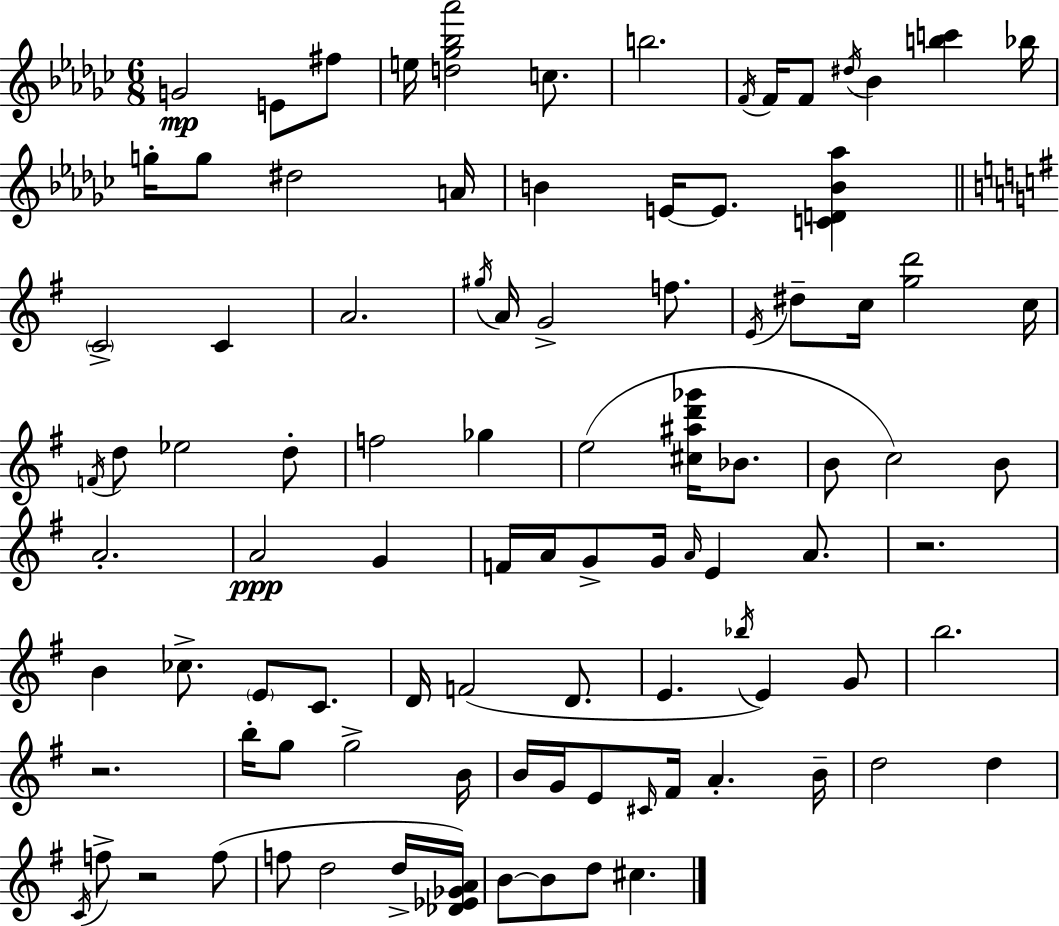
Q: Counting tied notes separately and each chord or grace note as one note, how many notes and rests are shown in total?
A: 95